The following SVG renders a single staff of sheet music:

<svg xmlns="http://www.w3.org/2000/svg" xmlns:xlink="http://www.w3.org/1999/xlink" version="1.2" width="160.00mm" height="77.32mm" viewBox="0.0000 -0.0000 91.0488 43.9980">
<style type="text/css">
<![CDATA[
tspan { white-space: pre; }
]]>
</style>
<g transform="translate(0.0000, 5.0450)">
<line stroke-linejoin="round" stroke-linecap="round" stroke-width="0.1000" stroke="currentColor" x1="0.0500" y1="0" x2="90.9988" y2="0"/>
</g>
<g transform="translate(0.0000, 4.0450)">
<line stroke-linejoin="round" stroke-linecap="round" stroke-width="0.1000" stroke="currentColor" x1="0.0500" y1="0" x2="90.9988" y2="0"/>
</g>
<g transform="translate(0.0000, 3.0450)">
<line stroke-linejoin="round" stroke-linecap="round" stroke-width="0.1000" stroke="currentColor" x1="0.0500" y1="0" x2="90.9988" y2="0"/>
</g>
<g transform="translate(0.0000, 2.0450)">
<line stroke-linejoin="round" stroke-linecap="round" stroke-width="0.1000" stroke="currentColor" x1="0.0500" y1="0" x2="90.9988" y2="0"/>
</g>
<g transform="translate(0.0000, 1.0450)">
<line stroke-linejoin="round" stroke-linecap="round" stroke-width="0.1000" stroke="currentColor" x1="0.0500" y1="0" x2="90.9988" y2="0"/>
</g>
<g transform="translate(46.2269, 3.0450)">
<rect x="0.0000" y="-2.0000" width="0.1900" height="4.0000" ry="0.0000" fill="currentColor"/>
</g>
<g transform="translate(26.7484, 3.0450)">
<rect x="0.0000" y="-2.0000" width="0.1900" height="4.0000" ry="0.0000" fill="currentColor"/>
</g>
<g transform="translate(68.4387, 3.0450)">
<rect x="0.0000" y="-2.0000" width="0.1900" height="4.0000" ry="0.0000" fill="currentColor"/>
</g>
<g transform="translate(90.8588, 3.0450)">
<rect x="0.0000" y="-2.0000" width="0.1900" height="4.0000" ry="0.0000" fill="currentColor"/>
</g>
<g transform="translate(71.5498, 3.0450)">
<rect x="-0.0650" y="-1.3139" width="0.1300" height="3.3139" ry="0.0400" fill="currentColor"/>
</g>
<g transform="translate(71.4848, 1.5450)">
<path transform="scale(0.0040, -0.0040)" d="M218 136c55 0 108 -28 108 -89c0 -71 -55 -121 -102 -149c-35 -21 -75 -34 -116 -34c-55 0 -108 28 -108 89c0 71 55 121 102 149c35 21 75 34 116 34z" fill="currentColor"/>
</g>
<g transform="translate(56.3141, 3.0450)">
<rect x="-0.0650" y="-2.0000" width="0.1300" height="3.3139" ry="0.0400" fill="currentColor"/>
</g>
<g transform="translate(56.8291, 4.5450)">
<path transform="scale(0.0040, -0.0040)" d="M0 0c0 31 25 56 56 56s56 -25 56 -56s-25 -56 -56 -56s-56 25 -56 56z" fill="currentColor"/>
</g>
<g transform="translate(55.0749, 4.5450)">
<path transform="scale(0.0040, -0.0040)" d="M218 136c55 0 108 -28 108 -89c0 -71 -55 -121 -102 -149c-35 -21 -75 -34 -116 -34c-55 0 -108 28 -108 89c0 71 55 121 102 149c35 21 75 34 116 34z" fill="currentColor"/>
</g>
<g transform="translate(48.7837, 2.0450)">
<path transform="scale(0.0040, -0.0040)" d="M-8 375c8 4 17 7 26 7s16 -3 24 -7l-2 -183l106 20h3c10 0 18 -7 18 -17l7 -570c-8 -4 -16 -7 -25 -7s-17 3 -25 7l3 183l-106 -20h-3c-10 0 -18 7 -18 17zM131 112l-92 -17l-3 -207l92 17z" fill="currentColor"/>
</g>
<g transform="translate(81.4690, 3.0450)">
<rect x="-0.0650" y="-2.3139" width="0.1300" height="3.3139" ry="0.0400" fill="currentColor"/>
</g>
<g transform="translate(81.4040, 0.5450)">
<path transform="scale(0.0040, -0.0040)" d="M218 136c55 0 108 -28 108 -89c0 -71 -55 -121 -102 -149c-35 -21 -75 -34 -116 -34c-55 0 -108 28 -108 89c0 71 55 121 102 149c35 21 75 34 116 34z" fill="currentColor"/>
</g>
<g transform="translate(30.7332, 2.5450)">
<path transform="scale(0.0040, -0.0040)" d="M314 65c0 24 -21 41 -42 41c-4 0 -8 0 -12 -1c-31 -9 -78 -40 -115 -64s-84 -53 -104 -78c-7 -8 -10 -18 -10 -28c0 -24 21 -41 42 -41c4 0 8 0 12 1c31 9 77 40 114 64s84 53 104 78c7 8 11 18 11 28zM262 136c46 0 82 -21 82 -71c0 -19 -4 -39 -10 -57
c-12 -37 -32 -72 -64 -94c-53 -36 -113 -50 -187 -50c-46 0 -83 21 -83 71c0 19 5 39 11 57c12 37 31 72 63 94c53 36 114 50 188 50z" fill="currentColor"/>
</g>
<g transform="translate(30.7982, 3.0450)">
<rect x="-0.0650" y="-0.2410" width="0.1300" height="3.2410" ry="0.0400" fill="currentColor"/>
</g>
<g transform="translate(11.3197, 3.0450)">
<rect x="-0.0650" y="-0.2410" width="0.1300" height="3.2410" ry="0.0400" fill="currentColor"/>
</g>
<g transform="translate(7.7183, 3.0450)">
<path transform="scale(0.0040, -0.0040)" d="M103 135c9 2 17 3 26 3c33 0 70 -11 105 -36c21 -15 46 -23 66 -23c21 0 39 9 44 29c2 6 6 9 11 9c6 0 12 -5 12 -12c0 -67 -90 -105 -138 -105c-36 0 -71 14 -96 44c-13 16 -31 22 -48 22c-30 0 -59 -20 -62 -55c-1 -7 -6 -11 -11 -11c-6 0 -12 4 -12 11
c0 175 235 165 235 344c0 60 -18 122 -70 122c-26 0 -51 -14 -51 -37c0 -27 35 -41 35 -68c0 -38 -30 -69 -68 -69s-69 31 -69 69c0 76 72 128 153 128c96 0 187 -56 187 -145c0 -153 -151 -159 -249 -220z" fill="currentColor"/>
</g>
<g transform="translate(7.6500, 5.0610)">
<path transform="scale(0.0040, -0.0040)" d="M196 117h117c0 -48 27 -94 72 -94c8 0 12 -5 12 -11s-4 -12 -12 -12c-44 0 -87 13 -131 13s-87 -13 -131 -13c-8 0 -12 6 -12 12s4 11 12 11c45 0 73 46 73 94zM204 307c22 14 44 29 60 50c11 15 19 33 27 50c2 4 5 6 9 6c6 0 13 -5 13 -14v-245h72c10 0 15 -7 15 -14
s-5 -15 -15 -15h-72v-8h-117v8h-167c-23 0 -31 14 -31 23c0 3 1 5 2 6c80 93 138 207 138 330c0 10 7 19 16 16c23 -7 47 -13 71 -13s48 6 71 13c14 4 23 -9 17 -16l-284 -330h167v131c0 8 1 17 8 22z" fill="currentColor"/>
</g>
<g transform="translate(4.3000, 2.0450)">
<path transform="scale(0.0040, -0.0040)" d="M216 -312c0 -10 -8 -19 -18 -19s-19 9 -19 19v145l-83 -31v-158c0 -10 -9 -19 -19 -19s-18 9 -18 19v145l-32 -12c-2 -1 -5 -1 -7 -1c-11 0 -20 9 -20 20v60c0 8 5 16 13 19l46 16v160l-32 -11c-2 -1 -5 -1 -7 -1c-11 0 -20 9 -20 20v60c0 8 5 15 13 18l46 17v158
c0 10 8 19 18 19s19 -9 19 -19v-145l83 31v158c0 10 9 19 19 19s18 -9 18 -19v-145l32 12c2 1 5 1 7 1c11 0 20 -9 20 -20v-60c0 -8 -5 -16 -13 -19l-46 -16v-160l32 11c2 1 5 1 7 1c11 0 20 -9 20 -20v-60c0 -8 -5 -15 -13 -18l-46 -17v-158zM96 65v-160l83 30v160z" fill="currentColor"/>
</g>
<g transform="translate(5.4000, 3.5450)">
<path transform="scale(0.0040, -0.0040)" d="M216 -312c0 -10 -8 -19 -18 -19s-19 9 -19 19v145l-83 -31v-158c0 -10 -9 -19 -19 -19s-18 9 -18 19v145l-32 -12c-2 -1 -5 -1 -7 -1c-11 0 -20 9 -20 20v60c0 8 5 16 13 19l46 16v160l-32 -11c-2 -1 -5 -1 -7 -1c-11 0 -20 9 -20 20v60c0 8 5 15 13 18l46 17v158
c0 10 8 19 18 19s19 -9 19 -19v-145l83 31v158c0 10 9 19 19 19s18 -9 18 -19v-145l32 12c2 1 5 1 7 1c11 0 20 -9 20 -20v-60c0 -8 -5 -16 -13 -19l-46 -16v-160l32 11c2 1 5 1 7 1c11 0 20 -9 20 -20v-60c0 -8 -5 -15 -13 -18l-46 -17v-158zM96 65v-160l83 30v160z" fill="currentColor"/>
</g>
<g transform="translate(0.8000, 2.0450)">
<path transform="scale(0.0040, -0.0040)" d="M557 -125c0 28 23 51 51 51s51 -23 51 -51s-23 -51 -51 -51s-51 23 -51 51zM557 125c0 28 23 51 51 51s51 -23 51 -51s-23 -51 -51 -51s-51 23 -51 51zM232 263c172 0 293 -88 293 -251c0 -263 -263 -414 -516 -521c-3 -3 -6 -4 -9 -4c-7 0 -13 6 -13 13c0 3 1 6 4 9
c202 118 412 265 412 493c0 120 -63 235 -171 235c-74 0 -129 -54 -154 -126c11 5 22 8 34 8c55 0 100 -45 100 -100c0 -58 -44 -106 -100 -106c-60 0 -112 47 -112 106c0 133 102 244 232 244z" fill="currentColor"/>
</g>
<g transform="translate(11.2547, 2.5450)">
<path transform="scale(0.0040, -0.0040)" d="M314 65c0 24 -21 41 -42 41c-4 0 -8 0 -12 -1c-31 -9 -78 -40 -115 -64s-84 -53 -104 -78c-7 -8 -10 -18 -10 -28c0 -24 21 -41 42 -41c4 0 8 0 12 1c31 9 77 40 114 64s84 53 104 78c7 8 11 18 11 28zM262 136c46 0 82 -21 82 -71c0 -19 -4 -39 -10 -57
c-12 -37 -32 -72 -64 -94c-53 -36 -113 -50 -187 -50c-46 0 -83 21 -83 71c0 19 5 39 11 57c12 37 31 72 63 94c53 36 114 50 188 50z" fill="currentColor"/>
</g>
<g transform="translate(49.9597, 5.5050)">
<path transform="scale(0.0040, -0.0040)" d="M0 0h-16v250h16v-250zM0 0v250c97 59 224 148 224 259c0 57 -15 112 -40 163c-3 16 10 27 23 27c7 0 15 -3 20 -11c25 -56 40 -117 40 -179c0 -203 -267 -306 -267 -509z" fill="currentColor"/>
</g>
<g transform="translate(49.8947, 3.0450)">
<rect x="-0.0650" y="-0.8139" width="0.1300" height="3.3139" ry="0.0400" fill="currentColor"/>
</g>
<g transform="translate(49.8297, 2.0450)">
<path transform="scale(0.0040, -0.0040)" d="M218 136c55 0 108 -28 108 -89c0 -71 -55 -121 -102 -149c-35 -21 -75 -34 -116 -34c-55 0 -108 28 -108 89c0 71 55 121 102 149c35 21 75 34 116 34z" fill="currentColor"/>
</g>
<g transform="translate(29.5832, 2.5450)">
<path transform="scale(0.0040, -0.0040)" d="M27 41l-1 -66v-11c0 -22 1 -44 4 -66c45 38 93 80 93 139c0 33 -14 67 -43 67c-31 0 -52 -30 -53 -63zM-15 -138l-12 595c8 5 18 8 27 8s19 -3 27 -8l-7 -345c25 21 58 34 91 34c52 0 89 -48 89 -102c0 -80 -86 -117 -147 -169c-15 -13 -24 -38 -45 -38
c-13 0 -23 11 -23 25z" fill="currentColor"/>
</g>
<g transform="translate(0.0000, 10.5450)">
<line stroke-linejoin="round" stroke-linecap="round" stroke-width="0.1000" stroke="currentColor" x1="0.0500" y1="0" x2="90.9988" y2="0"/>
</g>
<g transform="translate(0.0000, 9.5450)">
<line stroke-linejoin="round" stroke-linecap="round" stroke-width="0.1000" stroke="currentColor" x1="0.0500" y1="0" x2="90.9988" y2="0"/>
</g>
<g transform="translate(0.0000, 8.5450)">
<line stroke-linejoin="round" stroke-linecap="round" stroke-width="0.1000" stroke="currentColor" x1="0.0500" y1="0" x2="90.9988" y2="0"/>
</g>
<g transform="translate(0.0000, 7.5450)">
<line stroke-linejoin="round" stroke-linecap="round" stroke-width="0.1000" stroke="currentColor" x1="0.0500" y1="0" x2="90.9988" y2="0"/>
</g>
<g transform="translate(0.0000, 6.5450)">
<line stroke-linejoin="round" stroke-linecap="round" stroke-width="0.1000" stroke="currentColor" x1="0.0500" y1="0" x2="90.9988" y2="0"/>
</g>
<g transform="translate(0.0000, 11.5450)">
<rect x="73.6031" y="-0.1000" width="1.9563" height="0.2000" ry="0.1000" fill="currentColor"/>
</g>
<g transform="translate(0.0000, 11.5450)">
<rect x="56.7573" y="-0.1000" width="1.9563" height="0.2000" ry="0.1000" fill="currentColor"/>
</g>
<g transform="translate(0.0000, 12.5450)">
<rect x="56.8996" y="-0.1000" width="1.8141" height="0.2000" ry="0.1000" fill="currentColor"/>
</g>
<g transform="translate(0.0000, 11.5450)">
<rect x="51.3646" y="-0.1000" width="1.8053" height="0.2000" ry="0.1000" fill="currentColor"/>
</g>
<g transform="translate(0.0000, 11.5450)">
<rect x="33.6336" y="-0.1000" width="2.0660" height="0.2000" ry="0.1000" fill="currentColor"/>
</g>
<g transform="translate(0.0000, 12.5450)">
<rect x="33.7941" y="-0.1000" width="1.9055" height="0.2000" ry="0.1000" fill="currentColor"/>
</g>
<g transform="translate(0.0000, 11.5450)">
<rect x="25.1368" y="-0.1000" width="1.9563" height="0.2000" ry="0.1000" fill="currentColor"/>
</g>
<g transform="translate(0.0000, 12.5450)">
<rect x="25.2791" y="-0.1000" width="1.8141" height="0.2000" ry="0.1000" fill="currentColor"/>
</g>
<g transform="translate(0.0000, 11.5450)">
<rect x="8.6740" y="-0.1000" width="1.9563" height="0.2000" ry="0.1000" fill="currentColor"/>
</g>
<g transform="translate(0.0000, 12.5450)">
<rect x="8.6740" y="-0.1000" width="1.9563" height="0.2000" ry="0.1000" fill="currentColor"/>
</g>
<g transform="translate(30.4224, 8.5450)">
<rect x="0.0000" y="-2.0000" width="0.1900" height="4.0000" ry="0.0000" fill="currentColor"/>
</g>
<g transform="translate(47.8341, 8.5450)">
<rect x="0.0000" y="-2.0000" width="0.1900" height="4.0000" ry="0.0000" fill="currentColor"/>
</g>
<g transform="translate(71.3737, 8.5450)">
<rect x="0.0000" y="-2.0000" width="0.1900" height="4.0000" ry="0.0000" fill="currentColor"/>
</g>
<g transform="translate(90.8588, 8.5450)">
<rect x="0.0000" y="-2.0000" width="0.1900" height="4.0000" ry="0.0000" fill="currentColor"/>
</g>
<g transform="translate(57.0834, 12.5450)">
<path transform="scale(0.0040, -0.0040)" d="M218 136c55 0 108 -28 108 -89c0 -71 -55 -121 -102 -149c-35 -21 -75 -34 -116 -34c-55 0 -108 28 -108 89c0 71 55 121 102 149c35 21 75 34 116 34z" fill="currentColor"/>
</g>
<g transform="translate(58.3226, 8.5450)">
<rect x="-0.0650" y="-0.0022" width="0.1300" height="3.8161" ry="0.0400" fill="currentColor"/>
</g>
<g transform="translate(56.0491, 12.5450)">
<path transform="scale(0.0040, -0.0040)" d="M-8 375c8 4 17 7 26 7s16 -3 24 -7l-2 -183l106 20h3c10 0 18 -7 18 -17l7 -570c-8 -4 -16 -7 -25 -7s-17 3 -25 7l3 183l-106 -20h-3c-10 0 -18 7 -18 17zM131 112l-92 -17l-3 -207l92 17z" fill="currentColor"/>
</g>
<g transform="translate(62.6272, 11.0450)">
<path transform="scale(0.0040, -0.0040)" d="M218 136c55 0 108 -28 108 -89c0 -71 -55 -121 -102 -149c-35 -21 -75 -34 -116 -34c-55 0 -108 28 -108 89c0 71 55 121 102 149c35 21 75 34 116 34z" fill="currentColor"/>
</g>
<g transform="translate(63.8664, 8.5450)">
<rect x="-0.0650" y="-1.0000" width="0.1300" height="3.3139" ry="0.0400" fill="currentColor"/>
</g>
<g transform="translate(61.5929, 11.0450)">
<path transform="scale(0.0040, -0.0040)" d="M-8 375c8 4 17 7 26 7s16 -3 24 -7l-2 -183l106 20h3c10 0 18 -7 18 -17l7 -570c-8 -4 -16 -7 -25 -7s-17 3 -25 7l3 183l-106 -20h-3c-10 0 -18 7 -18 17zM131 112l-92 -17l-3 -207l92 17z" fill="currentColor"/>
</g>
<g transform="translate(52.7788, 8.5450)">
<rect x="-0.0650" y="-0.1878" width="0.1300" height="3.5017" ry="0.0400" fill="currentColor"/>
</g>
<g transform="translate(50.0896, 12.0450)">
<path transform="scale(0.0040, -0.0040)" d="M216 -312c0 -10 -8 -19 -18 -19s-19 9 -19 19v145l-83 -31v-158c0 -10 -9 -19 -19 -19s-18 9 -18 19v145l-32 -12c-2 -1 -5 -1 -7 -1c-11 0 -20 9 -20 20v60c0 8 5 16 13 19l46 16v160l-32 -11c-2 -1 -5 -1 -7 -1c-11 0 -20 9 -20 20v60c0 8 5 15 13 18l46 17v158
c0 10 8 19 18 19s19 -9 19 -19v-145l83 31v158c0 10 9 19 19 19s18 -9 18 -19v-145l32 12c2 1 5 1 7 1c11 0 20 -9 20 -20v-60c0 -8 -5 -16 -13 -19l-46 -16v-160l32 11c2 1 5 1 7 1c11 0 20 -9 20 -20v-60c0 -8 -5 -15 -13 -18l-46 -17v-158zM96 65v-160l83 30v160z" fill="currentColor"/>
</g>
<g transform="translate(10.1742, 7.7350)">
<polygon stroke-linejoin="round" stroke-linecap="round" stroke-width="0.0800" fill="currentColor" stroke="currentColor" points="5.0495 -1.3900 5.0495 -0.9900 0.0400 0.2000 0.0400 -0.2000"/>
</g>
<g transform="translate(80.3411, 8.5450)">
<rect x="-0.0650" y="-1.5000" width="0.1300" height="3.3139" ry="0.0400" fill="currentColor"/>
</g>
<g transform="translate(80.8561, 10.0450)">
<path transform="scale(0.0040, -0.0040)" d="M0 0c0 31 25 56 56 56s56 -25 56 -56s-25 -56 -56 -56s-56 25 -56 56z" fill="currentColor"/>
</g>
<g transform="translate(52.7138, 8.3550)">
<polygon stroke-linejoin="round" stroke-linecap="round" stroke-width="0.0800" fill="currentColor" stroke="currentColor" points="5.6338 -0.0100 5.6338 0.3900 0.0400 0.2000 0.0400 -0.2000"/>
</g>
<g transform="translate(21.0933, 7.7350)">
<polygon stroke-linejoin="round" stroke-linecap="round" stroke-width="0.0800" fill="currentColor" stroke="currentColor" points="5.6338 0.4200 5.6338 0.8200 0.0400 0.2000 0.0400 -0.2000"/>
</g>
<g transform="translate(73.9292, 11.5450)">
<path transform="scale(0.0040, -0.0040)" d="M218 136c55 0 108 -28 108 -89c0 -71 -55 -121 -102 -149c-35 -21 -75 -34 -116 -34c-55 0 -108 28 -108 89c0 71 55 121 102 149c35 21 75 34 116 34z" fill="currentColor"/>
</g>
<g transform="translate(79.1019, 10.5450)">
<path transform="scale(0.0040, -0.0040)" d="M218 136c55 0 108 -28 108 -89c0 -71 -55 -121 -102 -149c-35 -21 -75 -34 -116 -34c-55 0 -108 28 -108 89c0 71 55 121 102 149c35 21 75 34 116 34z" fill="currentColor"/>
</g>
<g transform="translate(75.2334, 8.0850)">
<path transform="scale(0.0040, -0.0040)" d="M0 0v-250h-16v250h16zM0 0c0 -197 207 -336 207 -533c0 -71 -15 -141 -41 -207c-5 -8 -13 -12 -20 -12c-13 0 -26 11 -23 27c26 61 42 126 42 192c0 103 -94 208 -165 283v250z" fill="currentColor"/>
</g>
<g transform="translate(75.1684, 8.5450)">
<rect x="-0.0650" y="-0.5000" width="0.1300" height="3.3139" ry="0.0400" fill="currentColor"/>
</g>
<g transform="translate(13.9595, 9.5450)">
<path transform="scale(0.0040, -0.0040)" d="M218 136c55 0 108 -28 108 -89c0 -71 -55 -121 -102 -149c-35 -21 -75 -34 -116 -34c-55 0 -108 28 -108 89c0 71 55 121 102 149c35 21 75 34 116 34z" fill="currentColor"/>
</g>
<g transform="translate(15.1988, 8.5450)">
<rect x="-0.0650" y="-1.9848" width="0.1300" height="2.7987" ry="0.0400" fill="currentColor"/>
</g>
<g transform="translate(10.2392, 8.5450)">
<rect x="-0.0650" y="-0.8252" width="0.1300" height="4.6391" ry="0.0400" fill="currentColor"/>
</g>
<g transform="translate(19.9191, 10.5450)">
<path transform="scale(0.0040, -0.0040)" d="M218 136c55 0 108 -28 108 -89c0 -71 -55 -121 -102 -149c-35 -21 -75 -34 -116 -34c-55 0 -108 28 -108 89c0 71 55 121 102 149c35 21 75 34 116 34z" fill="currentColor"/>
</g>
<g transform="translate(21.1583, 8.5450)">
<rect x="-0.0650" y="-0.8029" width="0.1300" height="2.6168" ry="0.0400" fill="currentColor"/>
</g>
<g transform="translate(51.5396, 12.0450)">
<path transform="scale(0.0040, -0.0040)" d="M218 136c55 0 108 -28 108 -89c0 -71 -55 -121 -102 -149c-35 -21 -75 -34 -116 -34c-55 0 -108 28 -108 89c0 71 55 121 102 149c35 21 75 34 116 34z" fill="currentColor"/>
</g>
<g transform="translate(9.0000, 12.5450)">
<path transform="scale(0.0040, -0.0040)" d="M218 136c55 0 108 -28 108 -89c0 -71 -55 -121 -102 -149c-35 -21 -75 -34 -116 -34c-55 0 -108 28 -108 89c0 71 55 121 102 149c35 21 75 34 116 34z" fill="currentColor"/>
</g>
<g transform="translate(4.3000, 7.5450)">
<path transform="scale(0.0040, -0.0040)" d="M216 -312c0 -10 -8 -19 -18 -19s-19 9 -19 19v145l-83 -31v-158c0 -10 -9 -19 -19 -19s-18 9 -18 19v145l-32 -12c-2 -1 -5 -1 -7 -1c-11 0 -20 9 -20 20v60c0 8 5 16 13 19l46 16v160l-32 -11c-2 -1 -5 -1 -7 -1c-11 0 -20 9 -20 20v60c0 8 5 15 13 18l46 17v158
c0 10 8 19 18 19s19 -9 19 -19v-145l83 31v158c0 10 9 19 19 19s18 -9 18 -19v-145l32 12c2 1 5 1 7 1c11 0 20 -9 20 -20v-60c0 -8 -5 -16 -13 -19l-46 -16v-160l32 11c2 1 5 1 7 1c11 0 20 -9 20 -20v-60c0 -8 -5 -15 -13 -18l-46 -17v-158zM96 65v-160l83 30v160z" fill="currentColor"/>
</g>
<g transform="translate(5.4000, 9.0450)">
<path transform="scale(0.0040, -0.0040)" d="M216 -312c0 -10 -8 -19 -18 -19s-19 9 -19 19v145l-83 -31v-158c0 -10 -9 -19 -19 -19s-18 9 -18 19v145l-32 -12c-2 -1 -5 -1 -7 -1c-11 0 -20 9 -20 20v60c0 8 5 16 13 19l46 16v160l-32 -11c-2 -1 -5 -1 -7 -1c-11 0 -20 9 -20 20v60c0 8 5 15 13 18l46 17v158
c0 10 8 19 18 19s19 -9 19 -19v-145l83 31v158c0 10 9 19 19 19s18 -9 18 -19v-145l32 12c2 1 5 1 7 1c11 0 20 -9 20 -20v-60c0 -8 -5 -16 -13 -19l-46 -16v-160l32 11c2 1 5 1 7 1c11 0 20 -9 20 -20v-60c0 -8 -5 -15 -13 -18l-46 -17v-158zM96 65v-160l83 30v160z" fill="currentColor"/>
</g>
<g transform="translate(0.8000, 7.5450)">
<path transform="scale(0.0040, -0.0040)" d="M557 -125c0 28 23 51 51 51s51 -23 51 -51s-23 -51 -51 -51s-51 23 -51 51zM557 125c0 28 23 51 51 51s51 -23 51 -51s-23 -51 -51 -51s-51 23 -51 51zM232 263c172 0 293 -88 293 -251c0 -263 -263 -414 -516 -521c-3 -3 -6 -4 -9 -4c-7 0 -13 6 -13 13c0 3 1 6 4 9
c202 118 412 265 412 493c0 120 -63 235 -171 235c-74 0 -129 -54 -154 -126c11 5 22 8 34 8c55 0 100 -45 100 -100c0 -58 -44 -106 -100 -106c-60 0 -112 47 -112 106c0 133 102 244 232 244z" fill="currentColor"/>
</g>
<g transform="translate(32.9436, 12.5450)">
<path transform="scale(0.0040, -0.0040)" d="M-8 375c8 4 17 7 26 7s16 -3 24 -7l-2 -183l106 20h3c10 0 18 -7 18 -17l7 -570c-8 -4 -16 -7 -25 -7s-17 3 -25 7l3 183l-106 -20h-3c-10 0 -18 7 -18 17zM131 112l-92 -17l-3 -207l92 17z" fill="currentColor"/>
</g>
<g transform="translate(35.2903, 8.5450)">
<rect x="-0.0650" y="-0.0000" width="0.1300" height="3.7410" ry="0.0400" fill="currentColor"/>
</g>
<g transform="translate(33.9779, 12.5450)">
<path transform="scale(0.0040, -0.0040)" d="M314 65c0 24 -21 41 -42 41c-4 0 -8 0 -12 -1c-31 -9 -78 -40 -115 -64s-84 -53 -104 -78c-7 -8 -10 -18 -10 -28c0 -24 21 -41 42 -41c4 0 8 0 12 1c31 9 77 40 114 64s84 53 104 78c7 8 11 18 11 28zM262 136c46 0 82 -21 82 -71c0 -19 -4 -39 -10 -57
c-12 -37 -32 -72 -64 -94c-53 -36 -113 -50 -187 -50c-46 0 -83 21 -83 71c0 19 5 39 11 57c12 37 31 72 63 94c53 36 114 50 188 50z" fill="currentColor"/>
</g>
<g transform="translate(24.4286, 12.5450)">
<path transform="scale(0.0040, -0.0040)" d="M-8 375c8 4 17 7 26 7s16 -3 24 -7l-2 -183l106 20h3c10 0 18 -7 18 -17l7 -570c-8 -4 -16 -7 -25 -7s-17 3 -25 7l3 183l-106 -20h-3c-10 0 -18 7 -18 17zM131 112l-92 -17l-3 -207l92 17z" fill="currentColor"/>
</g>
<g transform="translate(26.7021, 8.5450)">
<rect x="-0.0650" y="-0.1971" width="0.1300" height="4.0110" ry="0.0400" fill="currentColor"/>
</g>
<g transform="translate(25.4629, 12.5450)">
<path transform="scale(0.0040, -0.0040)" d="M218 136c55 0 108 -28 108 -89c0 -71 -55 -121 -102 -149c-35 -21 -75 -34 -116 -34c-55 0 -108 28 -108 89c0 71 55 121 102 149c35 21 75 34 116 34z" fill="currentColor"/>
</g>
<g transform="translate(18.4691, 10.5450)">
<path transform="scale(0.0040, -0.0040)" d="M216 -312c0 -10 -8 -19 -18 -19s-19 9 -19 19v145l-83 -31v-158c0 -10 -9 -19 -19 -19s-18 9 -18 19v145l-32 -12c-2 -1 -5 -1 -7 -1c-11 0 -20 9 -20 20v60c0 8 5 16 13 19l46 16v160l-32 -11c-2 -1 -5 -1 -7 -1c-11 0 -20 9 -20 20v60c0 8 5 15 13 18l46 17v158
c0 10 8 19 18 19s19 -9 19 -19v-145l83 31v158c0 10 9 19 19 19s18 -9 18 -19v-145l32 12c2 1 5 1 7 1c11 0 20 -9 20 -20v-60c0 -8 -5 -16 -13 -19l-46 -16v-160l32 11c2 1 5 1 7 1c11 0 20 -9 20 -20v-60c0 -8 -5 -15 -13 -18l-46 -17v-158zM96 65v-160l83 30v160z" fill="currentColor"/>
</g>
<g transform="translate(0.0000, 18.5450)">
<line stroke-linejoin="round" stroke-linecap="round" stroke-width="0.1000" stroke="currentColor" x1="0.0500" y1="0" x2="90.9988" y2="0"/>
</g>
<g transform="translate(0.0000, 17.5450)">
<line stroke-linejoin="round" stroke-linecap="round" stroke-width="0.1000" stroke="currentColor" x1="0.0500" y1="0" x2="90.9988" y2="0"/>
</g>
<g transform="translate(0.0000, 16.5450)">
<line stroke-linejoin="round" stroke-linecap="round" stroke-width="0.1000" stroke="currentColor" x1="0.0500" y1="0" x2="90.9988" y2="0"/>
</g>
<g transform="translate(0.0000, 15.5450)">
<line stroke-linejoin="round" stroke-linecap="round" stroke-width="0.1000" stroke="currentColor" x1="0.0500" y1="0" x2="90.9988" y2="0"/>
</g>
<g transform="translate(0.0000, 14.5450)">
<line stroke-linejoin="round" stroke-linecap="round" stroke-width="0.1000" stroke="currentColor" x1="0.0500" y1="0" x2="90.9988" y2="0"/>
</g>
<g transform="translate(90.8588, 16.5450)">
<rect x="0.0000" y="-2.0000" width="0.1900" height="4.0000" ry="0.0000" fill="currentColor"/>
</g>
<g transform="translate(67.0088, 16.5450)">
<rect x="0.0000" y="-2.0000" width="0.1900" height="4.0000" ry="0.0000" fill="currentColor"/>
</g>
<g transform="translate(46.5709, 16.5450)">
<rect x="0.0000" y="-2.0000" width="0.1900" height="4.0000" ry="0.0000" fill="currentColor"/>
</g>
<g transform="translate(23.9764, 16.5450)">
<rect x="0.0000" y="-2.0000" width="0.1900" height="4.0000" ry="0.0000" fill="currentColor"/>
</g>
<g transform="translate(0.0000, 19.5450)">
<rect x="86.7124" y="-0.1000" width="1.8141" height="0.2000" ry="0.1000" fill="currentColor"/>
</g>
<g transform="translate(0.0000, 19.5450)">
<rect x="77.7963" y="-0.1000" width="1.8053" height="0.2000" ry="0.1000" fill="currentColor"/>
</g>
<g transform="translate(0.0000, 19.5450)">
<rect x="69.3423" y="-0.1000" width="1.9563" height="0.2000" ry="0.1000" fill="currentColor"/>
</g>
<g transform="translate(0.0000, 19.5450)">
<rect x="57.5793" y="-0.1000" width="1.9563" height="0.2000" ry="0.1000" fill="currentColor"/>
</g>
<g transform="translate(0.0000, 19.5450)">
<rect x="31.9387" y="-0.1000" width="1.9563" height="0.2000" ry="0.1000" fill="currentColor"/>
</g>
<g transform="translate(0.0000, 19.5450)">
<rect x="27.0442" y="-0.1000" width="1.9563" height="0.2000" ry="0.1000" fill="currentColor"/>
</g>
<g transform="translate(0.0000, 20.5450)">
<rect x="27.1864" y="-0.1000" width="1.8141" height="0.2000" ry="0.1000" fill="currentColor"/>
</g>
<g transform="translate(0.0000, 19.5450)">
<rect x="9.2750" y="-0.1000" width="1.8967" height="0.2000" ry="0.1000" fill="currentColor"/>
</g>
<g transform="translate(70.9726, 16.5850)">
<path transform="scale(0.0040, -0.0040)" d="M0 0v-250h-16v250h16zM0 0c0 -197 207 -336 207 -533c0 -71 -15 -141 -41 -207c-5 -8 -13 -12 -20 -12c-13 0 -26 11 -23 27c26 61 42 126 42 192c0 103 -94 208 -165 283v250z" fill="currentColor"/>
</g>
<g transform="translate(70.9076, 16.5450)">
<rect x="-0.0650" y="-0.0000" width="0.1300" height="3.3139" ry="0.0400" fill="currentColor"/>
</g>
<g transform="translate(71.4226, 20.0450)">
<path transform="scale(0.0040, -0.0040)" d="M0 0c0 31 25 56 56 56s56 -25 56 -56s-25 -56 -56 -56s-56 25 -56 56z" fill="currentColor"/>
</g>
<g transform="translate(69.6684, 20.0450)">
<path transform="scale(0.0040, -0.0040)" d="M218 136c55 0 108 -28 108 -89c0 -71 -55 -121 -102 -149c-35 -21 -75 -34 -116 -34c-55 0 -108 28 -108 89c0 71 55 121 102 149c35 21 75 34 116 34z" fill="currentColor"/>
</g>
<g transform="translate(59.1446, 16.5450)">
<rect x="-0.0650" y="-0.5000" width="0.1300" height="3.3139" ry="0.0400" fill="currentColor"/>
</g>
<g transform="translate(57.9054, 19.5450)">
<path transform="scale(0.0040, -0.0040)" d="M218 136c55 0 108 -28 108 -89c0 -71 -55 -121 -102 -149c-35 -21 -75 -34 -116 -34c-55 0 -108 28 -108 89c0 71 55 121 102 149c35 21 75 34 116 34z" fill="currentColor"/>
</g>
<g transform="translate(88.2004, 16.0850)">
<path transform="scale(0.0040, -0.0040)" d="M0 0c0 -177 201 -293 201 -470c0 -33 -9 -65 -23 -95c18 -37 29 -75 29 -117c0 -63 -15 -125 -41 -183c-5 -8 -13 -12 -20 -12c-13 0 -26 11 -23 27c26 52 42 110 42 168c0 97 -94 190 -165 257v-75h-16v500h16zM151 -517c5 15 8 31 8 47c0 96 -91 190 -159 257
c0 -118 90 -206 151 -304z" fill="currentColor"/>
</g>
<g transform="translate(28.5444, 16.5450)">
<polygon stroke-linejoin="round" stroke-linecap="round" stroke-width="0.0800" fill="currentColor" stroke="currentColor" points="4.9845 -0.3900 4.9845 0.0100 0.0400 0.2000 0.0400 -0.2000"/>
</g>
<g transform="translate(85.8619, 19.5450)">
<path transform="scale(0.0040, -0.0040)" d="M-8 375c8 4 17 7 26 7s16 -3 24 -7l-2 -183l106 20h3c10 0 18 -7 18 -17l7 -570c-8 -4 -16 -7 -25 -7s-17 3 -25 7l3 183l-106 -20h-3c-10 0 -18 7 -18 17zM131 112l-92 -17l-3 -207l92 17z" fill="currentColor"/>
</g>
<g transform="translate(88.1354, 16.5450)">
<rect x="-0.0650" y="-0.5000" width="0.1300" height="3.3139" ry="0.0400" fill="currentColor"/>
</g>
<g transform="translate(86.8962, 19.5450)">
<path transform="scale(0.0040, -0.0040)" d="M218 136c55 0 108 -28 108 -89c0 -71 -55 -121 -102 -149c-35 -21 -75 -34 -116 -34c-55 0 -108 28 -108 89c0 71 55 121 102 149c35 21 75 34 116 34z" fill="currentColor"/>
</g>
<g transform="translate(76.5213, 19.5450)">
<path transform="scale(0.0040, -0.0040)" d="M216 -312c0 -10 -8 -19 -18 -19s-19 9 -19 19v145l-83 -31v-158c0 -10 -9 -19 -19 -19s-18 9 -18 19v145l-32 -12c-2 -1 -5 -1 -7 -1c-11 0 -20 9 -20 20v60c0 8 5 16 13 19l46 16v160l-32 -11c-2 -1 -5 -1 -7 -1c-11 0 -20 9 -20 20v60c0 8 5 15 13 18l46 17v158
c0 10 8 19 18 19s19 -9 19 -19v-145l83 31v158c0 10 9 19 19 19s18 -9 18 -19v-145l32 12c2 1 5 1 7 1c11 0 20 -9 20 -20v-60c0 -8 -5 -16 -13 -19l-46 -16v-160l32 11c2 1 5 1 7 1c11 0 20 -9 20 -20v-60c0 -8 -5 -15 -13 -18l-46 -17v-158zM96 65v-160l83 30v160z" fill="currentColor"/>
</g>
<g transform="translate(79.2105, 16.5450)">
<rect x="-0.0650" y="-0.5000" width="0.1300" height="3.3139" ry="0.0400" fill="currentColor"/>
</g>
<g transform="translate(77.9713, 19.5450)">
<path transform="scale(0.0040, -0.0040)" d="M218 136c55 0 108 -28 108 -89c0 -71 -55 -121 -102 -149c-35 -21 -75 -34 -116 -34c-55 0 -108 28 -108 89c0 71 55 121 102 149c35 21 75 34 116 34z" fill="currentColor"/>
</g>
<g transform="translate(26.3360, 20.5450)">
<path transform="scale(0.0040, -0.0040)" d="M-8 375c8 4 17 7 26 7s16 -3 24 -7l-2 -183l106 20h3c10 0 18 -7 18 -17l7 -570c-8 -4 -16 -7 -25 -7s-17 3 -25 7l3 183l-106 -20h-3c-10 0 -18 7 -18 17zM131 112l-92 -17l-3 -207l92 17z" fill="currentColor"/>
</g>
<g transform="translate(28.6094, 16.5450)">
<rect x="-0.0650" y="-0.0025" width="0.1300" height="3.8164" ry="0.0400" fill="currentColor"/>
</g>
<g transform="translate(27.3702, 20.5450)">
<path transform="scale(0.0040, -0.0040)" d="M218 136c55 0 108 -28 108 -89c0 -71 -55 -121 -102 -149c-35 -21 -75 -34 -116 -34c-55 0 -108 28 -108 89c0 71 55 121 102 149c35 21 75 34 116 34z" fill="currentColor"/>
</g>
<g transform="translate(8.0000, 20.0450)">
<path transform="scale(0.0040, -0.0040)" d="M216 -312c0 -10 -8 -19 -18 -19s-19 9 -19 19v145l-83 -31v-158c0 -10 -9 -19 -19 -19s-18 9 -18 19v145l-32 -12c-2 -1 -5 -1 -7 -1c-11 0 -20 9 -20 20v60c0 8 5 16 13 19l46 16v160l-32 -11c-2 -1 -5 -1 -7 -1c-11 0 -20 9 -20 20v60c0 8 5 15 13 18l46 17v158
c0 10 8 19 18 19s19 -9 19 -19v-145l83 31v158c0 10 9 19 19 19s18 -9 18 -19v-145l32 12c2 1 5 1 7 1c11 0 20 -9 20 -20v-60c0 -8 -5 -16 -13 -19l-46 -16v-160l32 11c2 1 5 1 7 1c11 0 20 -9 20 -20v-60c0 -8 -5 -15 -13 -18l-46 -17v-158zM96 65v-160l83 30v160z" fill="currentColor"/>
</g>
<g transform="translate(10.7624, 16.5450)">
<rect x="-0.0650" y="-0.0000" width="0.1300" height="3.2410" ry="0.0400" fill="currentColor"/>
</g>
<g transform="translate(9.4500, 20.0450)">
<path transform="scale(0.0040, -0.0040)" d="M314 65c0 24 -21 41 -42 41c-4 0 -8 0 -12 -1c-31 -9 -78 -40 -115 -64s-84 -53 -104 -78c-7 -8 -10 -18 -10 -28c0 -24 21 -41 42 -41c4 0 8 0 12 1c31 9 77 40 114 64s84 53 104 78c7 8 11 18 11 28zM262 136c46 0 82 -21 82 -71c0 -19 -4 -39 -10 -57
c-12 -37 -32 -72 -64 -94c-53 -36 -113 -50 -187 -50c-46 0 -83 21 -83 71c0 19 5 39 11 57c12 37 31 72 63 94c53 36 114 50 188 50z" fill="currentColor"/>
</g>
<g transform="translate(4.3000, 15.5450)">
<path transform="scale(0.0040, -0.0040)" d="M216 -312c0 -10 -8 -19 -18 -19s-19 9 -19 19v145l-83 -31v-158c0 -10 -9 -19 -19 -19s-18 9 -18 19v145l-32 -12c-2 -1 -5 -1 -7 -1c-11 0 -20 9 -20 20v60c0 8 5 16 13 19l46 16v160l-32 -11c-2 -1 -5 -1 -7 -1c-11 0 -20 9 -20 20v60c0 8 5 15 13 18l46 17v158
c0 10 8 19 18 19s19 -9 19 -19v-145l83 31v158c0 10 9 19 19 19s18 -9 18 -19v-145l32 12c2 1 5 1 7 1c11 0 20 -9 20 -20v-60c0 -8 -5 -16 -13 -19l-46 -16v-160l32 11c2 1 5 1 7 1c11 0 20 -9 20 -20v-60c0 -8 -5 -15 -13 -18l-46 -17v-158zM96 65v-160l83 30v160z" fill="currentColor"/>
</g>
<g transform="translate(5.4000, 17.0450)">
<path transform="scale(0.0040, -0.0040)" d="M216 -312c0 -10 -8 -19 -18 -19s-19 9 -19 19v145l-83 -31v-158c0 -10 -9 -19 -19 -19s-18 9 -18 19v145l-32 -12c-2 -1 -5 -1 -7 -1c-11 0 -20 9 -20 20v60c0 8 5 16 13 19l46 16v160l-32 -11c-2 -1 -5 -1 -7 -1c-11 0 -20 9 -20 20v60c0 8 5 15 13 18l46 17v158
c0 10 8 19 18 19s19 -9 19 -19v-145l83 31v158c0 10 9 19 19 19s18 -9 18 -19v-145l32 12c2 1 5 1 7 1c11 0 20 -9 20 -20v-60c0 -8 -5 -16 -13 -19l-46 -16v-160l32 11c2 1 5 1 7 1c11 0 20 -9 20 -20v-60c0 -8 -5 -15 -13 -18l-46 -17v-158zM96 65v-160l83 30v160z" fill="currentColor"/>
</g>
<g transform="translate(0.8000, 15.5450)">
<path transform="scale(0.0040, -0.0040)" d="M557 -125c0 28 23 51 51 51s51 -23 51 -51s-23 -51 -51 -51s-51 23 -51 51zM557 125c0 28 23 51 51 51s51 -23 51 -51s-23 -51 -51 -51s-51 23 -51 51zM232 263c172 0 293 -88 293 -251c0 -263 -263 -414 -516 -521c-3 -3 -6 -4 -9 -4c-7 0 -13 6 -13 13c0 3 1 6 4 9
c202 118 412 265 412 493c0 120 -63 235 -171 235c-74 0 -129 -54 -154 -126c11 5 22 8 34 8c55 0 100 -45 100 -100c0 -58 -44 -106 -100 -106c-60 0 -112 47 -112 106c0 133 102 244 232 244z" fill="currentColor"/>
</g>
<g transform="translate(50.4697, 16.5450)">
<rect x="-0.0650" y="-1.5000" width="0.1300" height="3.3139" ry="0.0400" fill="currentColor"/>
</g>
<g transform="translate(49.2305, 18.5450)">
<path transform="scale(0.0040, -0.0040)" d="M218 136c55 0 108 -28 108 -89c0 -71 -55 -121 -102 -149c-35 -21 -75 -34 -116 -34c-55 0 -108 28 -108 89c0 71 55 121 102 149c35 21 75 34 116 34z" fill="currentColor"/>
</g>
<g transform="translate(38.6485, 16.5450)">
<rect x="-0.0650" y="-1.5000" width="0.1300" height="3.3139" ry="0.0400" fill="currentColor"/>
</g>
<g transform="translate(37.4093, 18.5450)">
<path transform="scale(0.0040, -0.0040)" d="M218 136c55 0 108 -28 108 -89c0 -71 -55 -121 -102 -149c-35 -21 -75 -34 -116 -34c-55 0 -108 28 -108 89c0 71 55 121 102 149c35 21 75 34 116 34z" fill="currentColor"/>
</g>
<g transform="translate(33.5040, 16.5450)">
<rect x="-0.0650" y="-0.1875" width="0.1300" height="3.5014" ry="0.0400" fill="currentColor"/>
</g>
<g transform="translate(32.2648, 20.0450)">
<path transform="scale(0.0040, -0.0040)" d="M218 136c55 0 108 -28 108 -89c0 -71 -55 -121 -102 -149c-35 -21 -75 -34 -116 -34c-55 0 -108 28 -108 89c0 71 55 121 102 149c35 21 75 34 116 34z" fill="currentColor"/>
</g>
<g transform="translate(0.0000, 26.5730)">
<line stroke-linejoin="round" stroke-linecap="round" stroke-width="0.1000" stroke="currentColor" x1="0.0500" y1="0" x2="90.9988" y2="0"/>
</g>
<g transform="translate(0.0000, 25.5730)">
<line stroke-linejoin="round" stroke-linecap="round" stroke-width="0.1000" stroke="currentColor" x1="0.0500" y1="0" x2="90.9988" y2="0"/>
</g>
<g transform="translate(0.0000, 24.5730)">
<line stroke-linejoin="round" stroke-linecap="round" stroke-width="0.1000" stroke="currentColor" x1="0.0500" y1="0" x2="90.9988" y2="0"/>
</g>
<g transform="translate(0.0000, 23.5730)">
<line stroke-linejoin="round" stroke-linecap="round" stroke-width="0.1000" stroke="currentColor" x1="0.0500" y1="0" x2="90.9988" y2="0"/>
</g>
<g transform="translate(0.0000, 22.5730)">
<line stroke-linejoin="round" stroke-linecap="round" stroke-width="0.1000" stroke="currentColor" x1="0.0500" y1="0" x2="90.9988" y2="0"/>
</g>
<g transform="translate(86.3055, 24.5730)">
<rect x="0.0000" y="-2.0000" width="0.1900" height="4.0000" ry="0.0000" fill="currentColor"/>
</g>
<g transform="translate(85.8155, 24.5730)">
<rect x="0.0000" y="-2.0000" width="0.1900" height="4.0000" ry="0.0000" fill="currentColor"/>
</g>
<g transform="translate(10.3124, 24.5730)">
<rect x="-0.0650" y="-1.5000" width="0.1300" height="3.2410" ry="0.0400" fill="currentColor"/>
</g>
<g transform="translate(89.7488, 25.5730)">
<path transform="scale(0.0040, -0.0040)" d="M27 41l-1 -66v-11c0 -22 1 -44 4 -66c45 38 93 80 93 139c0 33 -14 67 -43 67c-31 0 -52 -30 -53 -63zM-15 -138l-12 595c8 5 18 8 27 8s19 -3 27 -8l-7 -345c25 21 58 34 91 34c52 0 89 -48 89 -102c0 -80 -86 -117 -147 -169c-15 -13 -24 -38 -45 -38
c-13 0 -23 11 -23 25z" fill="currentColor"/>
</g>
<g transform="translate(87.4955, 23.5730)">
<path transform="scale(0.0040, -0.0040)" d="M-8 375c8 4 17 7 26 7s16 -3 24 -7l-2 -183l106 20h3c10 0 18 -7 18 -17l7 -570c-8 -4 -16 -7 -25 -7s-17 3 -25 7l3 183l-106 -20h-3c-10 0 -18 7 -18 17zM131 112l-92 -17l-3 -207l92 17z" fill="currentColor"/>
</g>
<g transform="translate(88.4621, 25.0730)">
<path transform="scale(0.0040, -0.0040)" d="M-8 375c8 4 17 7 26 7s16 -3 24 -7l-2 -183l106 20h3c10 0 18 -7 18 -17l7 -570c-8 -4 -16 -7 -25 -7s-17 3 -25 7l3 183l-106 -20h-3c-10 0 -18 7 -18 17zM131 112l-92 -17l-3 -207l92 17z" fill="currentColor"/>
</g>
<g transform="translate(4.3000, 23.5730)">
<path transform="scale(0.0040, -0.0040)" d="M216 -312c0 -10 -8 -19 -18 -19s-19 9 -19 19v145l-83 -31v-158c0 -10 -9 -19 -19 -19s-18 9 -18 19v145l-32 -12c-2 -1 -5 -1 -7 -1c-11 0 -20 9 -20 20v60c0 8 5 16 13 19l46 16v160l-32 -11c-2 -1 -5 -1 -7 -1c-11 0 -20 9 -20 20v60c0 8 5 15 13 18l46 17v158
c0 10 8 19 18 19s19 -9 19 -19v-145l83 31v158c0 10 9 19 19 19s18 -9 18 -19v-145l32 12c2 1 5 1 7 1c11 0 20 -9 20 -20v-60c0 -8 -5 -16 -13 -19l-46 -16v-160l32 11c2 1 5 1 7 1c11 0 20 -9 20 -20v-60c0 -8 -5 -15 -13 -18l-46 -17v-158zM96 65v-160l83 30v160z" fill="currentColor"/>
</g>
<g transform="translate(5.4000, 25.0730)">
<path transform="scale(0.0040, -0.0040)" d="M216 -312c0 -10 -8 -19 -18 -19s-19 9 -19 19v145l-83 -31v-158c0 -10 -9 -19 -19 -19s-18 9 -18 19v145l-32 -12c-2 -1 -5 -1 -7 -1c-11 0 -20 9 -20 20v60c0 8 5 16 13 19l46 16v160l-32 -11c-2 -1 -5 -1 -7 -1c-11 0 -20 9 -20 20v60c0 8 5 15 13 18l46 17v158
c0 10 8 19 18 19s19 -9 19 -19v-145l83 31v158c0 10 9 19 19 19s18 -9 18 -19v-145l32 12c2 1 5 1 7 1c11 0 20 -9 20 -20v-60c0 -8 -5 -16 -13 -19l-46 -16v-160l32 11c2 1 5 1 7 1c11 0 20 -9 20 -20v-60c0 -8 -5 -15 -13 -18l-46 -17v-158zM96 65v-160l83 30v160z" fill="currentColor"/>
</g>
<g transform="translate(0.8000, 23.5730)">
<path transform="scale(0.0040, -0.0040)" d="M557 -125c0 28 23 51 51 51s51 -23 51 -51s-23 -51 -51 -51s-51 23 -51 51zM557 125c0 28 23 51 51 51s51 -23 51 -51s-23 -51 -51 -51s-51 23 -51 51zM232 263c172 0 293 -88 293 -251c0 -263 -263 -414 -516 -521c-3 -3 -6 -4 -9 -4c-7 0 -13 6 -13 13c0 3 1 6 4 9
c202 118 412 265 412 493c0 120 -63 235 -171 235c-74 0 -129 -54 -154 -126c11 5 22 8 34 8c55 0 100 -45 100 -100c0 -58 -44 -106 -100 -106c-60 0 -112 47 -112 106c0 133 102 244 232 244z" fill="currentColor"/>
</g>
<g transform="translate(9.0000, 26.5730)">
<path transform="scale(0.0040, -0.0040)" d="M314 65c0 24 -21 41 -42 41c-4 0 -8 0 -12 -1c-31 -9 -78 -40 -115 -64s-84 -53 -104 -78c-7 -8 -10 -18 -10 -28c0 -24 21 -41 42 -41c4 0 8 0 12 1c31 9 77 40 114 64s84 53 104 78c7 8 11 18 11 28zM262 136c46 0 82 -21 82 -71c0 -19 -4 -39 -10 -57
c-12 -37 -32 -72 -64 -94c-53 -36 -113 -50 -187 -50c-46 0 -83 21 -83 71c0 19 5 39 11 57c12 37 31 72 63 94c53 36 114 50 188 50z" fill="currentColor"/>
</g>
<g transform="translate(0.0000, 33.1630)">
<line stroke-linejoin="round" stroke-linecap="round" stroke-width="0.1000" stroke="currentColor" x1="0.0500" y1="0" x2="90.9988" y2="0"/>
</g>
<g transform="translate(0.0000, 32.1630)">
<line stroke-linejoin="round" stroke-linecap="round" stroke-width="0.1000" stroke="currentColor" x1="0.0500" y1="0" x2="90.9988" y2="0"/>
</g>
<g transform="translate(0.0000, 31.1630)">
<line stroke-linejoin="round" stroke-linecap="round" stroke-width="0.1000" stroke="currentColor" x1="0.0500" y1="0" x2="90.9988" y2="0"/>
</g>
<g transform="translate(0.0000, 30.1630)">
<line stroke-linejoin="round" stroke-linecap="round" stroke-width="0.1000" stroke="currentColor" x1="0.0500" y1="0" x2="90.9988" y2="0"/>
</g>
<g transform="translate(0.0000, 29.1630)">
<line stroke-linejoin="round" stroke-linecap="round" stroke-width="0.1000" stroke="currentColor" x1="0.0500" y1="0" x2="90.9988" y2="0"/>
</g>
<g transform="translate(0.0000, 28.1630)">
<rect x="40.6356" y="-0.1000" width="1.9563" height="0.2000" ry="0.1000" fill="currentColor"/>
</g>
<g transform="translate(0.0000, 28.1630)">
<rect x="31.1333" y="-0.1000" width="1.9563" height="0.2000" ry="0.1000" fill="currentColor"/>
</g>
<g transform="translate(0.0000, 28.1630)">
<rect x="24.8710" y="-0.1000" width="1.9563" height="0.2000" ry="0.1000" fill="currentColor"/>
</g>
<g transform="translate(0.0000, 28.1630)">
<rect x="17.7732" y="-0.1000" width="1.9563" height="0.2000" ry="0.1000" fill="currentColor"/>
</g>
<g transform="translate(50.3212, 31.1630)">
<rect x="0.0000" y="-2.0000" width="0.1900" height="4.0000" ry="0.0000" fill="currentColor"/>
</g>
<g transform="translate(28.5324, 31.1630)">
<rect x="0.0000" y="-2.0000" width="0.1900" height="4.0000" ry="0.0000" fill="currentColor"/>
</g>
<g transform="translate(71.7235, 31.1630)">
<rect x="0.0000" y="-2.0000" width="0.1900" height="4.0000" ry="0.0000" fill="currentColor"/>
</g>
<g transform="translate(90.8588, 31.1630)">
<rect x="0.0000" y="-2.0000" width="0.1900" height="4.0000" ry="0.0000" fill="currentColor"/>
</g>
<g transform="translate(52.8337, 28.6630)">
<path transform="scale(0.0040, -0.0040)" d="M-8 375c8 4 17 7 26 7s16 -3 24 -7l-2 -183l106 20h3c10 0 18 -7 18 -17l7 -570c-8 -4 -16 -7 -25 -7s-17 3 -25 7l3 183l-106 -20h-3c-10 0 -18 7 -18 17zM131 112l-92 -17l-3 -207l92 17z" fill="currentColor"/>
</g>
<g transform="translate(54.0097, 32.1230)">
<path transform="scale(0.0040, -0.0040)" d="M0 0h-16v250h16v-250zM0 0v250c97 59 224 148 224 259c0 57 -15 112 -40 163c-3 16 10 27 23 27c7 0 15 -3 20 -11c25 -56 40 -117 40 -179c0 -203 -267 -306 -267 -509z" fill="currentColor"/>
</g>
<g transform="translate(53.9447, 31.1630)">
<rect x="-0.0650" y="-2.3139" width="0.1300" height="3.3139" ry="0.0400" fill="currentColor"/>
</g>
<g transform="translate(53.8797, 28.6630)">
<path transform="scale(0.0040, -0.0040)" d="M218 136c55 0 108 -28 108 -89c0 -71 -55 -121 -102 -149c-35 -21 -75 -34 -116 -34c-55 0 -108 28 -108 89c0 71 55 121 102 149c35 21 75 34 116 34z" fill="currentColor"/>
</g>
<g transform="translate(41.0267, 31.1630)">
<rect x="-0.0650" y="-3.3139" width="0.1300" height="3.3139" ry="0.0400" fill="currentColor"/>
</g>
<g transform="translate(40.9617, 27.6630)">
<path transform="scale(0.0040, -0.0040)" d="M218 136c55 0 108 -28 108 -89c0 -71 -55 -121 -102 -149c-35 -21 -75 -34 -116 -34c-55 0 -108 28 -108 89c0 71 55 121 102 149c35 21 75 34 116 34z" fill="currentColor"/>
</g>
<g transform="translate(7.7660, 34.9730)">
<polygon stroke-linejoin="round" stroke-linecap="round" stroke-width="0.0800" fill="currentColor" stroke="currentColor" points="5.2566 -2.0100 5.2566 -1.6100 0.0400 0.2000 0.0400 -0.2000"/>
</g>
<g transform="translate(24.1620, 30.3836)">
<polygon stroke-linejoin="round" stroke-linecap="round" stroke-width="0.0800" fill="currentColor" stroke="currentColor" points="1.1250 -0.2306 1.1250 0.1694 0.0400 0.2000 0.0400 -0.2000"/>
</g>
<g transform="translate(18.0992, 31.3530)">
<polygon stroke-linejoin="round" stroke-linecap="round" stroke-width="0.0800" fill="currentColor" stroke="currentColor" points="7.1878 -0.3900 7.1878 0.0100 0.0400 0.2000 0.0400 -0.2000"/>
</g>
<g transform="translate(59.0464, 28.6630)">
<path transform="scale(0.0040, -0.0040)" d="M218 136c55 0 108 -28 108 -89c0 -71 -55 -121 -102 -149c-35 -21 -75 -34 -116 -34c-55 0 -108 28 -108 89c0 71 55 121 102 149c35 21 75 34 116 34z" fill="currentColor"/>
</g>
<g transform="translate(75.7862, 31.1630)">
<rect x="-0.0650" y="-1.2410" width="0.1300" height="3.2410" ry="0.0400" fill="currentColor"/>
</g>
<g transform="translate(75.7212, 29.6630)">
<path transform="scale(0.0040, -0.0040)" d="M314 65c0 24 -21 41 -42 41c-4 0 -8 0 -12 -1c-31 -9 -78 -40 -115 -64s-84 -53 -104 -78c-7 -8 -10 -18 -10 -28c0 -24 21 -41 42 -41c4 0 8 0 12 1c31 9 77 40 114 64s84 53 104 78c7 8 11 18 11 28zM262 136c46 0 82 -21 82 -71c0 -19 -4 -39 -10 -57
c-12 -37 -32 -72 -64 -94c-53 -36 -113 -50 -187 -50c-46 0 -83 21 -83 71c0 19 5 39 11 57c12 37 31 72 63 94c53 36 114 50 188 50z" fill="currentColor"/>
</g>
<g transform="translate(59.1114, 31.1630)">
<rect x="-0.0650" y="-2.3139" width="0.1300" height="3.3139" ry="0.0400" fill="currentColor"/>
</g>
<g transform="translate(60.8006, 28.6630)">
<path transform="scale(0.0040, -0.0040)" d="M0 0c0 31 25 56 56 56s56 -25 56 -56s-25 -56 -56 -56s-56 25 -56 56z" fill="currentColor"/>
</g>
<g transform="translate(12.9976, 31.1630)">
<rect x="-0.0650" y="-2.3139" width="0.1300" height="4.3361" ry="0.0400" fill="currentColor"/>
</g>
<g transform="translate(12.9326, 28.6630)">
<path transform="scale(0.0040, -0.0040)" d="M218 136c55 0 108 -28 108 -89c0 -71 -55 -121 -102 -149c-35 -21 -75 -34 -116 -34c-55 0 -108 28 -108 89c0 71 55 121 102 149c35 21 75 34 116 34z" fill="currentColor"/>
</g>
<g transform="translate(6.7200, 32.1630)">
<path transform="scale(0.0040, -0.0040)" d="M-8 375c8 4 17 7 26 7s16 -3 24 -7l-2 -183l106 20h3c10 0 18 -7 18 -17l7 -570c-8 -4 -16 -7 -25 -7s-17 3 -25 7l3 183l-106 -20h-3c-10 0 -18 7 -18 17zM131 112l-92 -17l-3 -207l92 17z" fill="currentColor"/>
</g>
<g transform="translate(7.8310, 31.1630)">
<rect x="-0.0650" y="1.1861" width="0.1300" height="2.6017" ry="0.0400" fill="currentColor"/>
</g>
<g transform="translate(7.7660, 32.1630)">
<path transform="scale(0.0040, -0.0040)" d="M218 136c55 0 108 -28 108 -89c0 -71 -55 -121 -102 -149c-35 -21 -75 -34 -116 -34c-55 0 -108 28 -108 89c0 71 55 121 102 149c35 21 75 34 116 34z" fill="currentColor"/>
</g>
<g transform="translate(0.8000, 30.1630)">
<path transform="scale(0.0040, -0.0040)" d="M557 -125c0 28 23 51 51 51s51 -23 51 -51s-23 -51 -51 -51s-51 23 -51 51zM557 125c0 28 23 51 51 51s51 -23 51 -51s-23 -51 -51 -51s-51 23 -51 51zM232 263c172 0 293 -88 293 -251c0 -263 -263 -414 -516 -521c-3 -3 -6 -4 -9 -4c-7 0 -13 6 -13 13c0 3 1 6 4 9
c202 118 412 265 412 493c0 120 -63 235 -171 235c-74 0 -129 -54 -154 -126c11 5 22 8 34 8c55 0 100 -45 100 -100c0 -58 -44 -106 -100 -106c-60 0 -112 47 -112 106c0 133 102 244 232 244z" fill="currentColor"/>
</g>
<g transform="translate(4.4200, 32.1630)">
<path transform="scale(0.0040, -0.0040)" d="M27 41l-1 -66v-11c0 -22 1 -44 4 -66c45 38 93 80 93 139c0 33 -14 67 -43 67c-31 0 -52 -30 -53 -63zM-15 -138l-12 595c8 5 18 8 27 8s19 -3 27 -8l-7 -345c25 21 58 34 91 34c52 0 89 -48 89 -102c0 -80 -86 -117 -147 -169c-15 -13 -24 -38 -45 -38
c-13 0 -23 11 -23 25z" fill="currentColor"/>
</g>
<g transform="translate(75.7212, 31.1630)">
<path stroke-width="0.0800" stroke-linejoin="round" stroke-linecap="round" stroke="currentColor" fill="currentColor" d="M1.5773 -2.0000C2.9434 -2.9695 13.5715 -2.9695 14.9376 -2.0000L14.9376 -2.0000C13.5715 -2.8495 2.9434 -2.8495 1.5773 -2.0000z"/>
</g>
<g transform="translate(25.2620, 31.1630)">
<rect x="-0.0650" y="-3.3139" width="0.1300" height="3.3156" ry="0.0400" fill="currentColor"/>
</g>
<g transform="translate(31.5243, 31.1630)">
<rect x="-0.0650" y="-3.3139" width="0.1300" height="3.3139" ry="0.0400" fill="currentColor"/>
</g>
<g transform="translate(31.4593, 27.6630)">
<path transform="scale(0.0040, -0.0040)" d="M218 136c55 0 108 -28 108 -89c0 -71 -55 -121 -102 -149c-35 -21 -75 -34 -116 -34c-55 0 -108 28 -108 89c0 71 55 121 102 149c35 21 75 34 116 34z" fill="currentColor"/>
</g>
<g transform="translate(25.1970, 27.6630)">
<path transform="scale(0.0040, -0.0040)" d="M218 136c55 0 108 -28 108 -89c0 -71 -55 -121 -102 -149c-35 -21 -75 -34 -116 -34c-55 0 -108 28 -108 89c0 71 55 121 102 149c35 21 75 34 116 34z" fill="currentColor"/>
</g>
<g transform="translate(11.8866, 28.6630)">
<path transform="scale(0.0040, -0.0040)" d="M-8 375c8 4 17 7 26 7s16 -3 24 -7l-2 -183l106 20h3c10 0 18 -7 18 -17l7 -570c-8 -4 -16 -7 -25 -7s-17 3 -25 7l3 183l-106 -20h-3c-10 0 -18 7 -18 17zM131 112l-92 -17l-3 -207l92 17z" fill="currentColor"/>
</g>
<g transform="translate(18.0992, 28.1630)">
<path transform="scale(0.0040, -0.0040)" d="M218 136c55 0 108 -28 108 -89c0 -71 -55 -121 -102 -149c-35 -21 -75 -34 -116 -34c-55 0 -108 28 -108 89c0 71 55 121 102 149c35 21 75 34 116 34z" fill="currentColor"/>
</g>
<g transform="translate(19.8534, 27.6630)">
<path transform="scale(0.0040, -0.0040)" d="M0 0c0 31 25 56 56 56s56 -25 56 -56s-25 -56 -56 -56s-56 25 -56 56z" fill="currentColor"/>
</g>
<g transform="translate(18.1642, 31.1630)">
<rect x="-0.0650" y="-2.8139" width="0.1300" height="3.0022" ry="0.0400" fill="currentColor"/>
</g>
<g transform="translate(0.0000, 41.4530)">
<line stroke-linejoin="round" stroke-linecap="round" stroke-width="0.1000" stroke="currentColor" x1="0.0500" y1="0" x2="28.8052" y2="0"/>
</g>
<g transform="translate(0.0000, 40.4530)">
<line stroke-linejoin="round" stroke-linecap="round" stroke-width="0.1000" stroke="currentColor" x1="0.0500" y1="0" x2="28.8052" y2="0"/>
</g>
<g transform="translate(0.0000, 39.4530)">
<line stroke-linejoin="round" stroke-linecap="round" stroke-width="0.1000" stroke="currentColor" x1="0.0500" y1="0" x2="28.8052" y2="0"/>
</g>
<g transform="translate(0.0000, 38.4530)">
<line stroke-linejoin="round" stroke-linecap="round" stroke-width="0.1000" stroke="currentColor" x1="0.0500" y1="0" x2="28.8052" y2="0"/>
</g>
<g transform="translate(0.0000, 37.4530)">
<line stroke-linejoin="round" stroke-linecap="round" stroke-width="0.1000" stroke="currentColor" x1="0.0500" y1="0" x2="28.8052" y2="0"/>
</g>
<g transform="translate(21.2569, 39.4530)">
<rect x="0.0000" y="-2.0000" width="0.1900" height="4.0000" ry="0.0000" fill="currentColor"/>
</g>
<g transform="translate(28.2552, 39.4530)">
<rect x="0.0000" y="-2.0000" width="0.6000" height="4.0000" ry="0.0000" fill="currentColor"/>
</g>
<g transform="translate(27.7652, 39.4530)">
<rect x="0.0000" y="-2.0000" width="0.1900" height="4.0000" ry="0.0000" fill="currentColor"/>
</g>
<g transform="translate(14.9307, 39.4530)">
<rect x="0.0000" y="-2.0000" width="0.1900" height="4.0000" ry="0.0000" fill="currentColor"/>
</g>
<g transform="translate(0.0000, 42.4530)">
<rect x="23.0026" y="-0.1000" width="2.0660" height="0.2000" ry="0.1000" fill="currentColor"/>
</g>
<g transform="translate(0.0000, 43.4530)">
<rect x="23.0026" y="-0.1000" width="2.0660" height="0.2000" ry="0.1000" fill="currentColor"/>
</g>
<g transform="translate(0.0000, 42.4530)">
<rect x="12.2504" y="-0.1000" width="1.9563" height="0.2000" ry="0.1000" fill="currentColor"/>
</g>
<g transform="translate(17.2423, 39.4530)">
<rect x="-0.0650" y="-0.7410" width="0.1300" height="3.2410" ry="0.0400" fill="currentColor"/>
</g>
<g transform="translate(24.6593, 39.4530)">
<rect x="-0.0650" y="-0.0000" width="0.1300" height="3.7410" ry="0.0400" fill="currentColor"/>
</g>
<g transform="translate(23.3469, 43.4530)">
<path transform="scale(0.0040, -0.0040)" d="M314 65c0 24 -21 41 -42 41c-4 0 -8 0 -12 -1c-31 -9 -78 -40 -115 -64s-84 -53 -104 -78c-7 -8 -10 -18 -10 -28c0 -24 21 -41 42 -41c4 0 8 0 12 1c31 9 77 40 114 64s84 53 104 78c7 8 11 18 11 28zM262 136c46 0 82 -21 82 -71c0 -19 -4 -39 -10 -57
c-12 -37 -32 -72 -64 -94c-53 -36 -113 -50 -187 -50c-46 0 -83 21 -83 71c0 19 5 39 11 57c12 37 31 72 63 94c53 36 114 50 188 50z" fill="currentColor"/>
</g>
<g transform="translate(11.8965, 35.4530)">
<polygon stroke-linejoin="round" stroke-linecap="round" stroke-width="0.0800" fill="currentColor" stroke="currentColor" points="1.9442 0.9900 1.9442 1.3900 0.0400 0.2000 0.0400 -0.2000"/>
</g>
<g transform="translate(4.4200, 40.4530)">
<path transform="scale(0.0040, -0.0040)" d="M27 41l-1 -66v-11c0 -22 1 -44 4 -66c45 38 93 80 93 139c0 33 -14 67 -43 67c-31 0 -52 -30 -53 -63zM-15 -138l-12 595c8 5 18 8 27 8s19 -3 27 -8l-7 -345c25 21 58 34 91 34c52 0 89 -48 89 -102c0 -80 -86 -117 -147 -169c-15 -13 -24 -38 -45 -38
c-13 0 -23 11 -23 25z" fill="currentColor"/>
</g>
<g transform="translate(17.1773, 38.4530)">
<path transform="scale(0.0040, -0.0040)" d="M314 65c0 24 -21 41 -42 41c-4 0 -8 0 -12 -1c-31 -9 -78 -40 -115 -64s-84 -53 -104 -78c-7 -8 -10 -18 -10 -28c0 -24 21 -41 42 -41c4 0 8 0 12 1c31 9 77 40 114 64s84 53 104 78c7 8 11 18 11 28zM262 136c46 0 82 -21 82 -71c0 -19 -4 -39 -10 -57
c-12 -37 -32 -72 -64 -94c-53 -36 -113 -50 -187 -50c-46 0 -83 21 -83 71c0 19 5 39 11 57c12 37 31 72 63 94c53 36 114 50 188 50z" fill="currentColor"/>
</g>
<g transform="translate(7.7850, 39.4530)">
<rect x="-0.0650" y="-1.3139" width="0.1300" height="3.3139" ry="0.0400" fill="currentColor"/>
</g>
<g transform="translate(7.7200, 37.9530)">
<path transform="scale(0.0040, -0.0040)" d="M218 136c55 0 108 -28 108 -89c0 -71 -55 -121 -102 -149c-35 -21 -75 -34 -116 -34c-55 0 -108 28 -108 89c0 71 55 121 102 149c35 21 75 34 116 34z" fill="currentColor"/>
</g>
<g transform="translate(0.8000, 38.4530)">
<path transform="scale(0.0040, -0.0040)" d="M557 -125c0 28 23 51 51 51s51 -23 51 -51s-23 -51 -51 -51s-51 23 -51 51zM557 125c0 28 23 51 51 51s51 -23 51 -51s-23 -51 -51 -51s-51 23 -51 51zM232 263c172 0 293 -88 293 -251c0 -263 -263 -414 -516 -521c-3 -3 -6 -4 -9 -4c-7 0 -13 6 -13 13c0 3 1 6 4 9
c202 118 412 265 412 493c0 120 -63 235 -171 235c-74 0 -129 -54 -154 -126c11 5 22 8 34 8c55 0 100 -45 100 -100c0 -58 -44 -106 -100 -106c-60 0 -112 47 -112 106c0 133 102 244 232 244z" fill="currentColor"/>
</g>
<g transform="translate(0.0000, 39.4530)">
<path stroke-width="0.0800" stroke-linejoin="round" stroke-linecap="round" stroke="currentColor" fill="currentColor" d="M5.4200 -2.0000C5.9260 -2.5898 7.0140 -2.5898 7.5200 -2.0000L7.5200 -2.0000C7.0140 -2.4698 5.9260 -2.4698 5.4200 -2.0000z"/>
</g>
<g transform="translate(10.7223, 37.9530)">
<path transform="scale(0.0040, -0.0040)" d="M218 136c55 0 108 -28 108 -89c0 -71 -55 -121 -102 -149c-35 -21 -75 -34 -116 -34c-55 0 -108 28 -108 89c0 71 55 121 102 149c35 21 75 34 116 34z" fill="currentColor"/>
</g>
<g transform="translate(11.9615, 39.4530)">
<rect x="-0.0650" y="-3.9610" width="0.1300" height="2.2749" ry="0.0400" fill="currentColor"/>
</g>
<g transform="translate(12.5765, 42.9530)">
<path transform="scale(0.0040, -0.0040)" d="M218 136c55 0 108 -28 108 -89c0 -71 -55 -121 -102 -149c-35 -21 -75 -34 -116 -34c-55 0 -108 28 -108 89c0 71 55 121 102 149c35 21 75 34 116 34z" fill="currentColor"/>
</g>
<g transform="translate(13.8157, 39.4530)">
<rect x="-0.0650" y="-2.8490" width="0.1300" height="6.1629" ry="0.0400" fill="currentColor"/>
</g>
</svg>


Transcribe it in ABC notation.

X:1
T:
M:2/4
L:1/8
K:D clef=bass
E,4 | _E,4 | =F, A,,3 | G,2 B,2 |
C,, B,, ^G,, =C,, | =C,,4 | ^D,, =C,, =F,,2 | E,, G,,3 |
^D,,4 | =C,, D,, G,,2 | G,,2 E,,2 | D,,3/2 ^E,,2 =E,,/2 |
G,,4 ||
K:Dm clef=bass
=B,, =B, C3/2 D/2 | D2 D2 | =B, =B,3 | G,4- |
G,2 G, D,, | F,4 | C,,4 |]